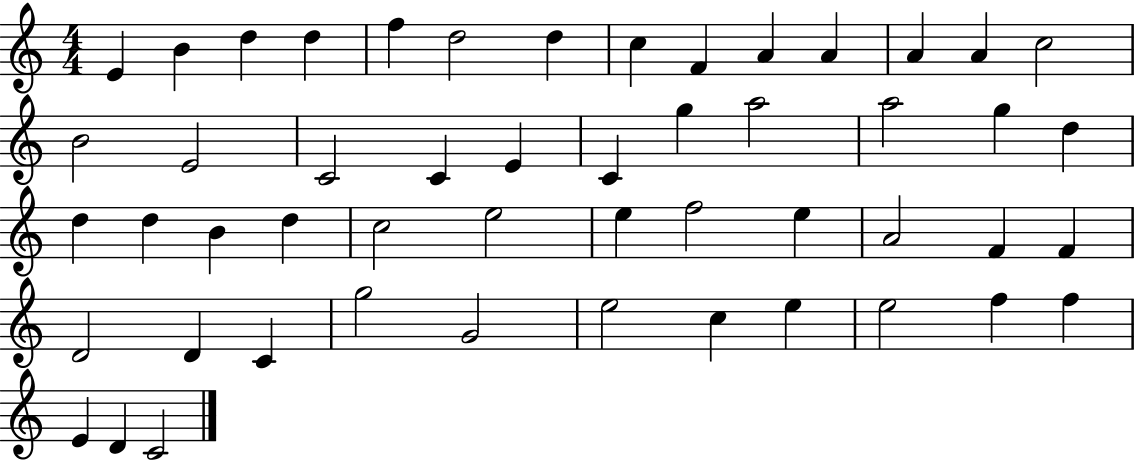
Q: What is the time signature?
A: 4/4